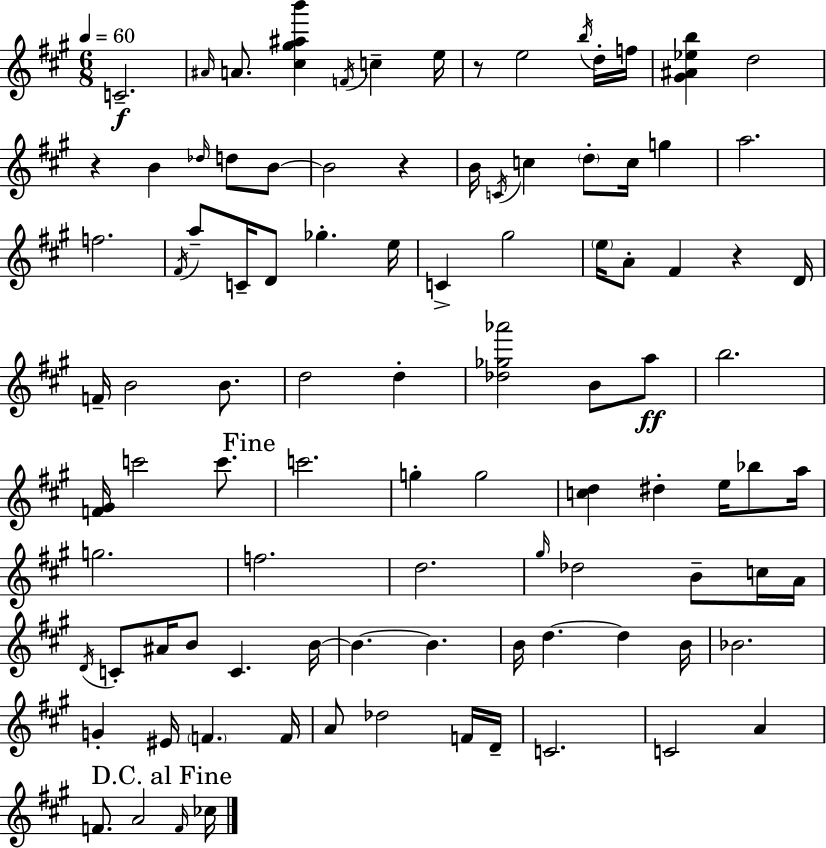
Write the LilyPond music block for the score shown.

{
  \clef treble
  \numericTimeSignature
  \time 6/8
  \key a \major
  \tempo 4 = 60
  c'2.--\f | \grace { ais'16 } a'8. <cis'' gis'' ais'' b'''>4 \acciaccatura { f'16 } c''4-- e''16 | r8 e''2 \acciaccatura { b''16 } d''16-. f''16 | <gis' ais' ees'' b''>4 d''2 | \break r4 b'4 \grace { des''16 } d''8 b'8~ | b'2 r4 | b'16 \acciaccatura { c'16 } c''4 \parenthesize d''8-. c''16 g''4 | a''2. | \break f''2. | \acciaccatura { fis'16 } a''8-- c'16-- d'8 ges''4.-. e''16 | c'4-> gis''2 | \parenthesize e''16 a'8-. fis'4 r4 d'16 | \break f'16-- b'2 b'8. | d''2 d''4-. | <des'' ges'' aes'''>2 b'8 a''8\ff | b''2. | \break <f' gis'>16 c'''2 c'''8. | \once \override Score.RehearsalMark.break-visibility = #begin-of-line-invisible \once \override Score.RehearsalMark.self-alignment-X = #RIGHT \mark "Fine" c'''2. | g''4-. g''2 | <c'' d''>4 dis''4-. e''16 bes''8 a''16 | \break g''2. | f''2. | d''2. | \grace { gis''16 } des''2 b'8-- c''16 a'16 | \break \acciaccatura { d'16 } c'8-. ais'16 b'8 c'4. b'16~ | b'4.~ b'4. | b'16 d''4.~ d''4 b'16 | bes'2. | \break g'4-. eis'16 \parenthesize f'4. f'16 | a'8 des''2 f'16 d'16-- | c'2. | c'2 a'4 | \break f'8. a'2 \grace { f'16 } ces''16 | \once \override Score.RehearsalMark.break-visibility = #begin-of-line-invisible \once \override Score.RehearsalMark.self-alignment-X = #RIGHT \mark "D.C. al Fine" \bar "|."
}